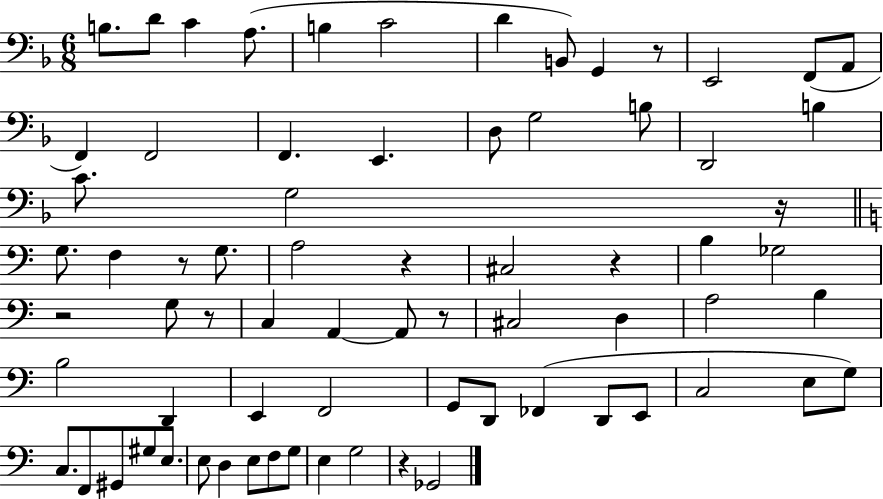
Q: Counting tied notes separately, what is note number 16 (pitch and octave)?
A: E2